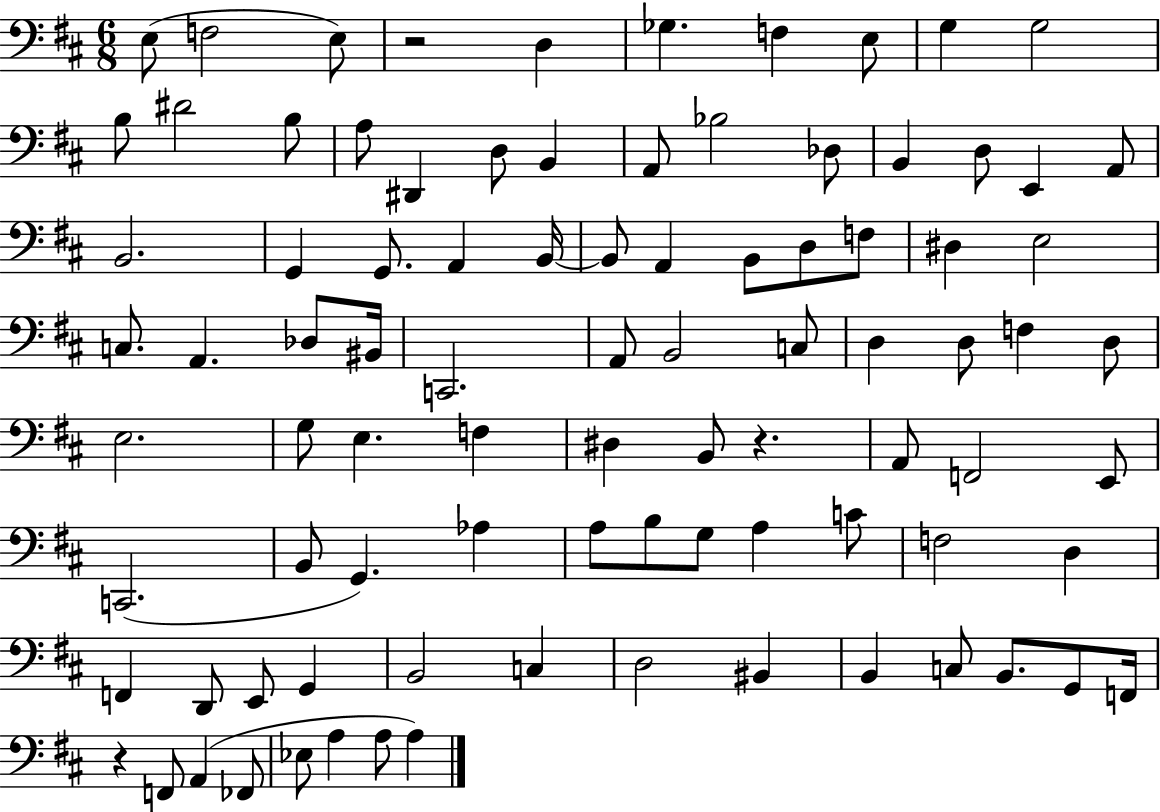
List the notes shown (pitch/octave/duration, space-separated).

E3/e F3/h E3/e R/h D3/q Gb3/q. F3/q E3/e G3/q G3/h B3/e D#4/h B3/e A3/e D#2/q D3/e B2/q A2/e Bb3/h Db3/e B2/q D3/e E2/q A2/e B2/h. G2/q G2/e. A2/q B2/s B2/e A2/q B2/e D3/e F3/e D#3/q E3/h C3/e. A2/q. Db3/e B#2/s C2/h. A2/e B2/h C3/e D3/q D3/e F3/q D3/e E3/h. G3/e E3/q. F3/q D#3/q B2/e R/q. A2/e F2/h E2/e C2/h. B2/e G2/q. Ab3/q A3/e B3/e G3/e A3/q C4/e F3/h D3/q F2/q D2/e E2/e G2/q B2/h C3/q D3/h B#2/q B2/q C3/e B2/e. G2/e F2/s R/q F2/e A2/q Fb2/e Eb3/e A3/q A3/e A3/q